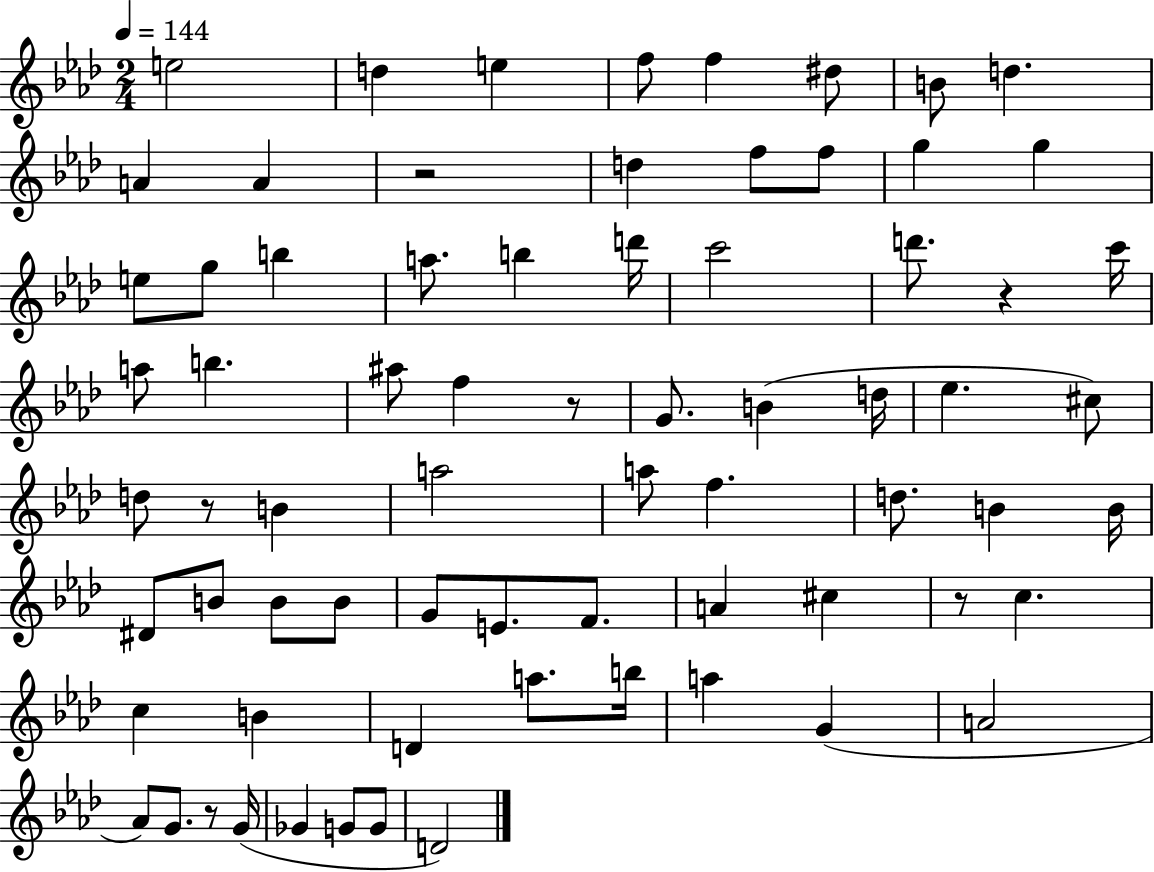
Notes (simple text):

E5/h D5/q E5/q F5/e F5/q D#5/e B4/e D5/q. A4/q A4/q R/h D5/q F5/e F5/e G5/q G5/q E5/e G5/e B5/q A5/e. B5/q D6/s C6/h D6/e. R/q C6/s A5/e B5/q. A#5/e F5/q R/e G4/e. B4/q D5/s Eb5/q. C#5/e D5/e R/e B4/q A5/h A5/e F5/q. D5/e. B4/q B4/s D#4/e B4/e B4/e B4/e G4/e E4/e. F4/e. A4/q C#5/q R/e C5/q. C5/q B4/q D4/q A5/e. B5/s A5/q G4/q A4/h Ab4/e G4/e. R/e G4/s Gb4/q G4/e G4/e D4/h